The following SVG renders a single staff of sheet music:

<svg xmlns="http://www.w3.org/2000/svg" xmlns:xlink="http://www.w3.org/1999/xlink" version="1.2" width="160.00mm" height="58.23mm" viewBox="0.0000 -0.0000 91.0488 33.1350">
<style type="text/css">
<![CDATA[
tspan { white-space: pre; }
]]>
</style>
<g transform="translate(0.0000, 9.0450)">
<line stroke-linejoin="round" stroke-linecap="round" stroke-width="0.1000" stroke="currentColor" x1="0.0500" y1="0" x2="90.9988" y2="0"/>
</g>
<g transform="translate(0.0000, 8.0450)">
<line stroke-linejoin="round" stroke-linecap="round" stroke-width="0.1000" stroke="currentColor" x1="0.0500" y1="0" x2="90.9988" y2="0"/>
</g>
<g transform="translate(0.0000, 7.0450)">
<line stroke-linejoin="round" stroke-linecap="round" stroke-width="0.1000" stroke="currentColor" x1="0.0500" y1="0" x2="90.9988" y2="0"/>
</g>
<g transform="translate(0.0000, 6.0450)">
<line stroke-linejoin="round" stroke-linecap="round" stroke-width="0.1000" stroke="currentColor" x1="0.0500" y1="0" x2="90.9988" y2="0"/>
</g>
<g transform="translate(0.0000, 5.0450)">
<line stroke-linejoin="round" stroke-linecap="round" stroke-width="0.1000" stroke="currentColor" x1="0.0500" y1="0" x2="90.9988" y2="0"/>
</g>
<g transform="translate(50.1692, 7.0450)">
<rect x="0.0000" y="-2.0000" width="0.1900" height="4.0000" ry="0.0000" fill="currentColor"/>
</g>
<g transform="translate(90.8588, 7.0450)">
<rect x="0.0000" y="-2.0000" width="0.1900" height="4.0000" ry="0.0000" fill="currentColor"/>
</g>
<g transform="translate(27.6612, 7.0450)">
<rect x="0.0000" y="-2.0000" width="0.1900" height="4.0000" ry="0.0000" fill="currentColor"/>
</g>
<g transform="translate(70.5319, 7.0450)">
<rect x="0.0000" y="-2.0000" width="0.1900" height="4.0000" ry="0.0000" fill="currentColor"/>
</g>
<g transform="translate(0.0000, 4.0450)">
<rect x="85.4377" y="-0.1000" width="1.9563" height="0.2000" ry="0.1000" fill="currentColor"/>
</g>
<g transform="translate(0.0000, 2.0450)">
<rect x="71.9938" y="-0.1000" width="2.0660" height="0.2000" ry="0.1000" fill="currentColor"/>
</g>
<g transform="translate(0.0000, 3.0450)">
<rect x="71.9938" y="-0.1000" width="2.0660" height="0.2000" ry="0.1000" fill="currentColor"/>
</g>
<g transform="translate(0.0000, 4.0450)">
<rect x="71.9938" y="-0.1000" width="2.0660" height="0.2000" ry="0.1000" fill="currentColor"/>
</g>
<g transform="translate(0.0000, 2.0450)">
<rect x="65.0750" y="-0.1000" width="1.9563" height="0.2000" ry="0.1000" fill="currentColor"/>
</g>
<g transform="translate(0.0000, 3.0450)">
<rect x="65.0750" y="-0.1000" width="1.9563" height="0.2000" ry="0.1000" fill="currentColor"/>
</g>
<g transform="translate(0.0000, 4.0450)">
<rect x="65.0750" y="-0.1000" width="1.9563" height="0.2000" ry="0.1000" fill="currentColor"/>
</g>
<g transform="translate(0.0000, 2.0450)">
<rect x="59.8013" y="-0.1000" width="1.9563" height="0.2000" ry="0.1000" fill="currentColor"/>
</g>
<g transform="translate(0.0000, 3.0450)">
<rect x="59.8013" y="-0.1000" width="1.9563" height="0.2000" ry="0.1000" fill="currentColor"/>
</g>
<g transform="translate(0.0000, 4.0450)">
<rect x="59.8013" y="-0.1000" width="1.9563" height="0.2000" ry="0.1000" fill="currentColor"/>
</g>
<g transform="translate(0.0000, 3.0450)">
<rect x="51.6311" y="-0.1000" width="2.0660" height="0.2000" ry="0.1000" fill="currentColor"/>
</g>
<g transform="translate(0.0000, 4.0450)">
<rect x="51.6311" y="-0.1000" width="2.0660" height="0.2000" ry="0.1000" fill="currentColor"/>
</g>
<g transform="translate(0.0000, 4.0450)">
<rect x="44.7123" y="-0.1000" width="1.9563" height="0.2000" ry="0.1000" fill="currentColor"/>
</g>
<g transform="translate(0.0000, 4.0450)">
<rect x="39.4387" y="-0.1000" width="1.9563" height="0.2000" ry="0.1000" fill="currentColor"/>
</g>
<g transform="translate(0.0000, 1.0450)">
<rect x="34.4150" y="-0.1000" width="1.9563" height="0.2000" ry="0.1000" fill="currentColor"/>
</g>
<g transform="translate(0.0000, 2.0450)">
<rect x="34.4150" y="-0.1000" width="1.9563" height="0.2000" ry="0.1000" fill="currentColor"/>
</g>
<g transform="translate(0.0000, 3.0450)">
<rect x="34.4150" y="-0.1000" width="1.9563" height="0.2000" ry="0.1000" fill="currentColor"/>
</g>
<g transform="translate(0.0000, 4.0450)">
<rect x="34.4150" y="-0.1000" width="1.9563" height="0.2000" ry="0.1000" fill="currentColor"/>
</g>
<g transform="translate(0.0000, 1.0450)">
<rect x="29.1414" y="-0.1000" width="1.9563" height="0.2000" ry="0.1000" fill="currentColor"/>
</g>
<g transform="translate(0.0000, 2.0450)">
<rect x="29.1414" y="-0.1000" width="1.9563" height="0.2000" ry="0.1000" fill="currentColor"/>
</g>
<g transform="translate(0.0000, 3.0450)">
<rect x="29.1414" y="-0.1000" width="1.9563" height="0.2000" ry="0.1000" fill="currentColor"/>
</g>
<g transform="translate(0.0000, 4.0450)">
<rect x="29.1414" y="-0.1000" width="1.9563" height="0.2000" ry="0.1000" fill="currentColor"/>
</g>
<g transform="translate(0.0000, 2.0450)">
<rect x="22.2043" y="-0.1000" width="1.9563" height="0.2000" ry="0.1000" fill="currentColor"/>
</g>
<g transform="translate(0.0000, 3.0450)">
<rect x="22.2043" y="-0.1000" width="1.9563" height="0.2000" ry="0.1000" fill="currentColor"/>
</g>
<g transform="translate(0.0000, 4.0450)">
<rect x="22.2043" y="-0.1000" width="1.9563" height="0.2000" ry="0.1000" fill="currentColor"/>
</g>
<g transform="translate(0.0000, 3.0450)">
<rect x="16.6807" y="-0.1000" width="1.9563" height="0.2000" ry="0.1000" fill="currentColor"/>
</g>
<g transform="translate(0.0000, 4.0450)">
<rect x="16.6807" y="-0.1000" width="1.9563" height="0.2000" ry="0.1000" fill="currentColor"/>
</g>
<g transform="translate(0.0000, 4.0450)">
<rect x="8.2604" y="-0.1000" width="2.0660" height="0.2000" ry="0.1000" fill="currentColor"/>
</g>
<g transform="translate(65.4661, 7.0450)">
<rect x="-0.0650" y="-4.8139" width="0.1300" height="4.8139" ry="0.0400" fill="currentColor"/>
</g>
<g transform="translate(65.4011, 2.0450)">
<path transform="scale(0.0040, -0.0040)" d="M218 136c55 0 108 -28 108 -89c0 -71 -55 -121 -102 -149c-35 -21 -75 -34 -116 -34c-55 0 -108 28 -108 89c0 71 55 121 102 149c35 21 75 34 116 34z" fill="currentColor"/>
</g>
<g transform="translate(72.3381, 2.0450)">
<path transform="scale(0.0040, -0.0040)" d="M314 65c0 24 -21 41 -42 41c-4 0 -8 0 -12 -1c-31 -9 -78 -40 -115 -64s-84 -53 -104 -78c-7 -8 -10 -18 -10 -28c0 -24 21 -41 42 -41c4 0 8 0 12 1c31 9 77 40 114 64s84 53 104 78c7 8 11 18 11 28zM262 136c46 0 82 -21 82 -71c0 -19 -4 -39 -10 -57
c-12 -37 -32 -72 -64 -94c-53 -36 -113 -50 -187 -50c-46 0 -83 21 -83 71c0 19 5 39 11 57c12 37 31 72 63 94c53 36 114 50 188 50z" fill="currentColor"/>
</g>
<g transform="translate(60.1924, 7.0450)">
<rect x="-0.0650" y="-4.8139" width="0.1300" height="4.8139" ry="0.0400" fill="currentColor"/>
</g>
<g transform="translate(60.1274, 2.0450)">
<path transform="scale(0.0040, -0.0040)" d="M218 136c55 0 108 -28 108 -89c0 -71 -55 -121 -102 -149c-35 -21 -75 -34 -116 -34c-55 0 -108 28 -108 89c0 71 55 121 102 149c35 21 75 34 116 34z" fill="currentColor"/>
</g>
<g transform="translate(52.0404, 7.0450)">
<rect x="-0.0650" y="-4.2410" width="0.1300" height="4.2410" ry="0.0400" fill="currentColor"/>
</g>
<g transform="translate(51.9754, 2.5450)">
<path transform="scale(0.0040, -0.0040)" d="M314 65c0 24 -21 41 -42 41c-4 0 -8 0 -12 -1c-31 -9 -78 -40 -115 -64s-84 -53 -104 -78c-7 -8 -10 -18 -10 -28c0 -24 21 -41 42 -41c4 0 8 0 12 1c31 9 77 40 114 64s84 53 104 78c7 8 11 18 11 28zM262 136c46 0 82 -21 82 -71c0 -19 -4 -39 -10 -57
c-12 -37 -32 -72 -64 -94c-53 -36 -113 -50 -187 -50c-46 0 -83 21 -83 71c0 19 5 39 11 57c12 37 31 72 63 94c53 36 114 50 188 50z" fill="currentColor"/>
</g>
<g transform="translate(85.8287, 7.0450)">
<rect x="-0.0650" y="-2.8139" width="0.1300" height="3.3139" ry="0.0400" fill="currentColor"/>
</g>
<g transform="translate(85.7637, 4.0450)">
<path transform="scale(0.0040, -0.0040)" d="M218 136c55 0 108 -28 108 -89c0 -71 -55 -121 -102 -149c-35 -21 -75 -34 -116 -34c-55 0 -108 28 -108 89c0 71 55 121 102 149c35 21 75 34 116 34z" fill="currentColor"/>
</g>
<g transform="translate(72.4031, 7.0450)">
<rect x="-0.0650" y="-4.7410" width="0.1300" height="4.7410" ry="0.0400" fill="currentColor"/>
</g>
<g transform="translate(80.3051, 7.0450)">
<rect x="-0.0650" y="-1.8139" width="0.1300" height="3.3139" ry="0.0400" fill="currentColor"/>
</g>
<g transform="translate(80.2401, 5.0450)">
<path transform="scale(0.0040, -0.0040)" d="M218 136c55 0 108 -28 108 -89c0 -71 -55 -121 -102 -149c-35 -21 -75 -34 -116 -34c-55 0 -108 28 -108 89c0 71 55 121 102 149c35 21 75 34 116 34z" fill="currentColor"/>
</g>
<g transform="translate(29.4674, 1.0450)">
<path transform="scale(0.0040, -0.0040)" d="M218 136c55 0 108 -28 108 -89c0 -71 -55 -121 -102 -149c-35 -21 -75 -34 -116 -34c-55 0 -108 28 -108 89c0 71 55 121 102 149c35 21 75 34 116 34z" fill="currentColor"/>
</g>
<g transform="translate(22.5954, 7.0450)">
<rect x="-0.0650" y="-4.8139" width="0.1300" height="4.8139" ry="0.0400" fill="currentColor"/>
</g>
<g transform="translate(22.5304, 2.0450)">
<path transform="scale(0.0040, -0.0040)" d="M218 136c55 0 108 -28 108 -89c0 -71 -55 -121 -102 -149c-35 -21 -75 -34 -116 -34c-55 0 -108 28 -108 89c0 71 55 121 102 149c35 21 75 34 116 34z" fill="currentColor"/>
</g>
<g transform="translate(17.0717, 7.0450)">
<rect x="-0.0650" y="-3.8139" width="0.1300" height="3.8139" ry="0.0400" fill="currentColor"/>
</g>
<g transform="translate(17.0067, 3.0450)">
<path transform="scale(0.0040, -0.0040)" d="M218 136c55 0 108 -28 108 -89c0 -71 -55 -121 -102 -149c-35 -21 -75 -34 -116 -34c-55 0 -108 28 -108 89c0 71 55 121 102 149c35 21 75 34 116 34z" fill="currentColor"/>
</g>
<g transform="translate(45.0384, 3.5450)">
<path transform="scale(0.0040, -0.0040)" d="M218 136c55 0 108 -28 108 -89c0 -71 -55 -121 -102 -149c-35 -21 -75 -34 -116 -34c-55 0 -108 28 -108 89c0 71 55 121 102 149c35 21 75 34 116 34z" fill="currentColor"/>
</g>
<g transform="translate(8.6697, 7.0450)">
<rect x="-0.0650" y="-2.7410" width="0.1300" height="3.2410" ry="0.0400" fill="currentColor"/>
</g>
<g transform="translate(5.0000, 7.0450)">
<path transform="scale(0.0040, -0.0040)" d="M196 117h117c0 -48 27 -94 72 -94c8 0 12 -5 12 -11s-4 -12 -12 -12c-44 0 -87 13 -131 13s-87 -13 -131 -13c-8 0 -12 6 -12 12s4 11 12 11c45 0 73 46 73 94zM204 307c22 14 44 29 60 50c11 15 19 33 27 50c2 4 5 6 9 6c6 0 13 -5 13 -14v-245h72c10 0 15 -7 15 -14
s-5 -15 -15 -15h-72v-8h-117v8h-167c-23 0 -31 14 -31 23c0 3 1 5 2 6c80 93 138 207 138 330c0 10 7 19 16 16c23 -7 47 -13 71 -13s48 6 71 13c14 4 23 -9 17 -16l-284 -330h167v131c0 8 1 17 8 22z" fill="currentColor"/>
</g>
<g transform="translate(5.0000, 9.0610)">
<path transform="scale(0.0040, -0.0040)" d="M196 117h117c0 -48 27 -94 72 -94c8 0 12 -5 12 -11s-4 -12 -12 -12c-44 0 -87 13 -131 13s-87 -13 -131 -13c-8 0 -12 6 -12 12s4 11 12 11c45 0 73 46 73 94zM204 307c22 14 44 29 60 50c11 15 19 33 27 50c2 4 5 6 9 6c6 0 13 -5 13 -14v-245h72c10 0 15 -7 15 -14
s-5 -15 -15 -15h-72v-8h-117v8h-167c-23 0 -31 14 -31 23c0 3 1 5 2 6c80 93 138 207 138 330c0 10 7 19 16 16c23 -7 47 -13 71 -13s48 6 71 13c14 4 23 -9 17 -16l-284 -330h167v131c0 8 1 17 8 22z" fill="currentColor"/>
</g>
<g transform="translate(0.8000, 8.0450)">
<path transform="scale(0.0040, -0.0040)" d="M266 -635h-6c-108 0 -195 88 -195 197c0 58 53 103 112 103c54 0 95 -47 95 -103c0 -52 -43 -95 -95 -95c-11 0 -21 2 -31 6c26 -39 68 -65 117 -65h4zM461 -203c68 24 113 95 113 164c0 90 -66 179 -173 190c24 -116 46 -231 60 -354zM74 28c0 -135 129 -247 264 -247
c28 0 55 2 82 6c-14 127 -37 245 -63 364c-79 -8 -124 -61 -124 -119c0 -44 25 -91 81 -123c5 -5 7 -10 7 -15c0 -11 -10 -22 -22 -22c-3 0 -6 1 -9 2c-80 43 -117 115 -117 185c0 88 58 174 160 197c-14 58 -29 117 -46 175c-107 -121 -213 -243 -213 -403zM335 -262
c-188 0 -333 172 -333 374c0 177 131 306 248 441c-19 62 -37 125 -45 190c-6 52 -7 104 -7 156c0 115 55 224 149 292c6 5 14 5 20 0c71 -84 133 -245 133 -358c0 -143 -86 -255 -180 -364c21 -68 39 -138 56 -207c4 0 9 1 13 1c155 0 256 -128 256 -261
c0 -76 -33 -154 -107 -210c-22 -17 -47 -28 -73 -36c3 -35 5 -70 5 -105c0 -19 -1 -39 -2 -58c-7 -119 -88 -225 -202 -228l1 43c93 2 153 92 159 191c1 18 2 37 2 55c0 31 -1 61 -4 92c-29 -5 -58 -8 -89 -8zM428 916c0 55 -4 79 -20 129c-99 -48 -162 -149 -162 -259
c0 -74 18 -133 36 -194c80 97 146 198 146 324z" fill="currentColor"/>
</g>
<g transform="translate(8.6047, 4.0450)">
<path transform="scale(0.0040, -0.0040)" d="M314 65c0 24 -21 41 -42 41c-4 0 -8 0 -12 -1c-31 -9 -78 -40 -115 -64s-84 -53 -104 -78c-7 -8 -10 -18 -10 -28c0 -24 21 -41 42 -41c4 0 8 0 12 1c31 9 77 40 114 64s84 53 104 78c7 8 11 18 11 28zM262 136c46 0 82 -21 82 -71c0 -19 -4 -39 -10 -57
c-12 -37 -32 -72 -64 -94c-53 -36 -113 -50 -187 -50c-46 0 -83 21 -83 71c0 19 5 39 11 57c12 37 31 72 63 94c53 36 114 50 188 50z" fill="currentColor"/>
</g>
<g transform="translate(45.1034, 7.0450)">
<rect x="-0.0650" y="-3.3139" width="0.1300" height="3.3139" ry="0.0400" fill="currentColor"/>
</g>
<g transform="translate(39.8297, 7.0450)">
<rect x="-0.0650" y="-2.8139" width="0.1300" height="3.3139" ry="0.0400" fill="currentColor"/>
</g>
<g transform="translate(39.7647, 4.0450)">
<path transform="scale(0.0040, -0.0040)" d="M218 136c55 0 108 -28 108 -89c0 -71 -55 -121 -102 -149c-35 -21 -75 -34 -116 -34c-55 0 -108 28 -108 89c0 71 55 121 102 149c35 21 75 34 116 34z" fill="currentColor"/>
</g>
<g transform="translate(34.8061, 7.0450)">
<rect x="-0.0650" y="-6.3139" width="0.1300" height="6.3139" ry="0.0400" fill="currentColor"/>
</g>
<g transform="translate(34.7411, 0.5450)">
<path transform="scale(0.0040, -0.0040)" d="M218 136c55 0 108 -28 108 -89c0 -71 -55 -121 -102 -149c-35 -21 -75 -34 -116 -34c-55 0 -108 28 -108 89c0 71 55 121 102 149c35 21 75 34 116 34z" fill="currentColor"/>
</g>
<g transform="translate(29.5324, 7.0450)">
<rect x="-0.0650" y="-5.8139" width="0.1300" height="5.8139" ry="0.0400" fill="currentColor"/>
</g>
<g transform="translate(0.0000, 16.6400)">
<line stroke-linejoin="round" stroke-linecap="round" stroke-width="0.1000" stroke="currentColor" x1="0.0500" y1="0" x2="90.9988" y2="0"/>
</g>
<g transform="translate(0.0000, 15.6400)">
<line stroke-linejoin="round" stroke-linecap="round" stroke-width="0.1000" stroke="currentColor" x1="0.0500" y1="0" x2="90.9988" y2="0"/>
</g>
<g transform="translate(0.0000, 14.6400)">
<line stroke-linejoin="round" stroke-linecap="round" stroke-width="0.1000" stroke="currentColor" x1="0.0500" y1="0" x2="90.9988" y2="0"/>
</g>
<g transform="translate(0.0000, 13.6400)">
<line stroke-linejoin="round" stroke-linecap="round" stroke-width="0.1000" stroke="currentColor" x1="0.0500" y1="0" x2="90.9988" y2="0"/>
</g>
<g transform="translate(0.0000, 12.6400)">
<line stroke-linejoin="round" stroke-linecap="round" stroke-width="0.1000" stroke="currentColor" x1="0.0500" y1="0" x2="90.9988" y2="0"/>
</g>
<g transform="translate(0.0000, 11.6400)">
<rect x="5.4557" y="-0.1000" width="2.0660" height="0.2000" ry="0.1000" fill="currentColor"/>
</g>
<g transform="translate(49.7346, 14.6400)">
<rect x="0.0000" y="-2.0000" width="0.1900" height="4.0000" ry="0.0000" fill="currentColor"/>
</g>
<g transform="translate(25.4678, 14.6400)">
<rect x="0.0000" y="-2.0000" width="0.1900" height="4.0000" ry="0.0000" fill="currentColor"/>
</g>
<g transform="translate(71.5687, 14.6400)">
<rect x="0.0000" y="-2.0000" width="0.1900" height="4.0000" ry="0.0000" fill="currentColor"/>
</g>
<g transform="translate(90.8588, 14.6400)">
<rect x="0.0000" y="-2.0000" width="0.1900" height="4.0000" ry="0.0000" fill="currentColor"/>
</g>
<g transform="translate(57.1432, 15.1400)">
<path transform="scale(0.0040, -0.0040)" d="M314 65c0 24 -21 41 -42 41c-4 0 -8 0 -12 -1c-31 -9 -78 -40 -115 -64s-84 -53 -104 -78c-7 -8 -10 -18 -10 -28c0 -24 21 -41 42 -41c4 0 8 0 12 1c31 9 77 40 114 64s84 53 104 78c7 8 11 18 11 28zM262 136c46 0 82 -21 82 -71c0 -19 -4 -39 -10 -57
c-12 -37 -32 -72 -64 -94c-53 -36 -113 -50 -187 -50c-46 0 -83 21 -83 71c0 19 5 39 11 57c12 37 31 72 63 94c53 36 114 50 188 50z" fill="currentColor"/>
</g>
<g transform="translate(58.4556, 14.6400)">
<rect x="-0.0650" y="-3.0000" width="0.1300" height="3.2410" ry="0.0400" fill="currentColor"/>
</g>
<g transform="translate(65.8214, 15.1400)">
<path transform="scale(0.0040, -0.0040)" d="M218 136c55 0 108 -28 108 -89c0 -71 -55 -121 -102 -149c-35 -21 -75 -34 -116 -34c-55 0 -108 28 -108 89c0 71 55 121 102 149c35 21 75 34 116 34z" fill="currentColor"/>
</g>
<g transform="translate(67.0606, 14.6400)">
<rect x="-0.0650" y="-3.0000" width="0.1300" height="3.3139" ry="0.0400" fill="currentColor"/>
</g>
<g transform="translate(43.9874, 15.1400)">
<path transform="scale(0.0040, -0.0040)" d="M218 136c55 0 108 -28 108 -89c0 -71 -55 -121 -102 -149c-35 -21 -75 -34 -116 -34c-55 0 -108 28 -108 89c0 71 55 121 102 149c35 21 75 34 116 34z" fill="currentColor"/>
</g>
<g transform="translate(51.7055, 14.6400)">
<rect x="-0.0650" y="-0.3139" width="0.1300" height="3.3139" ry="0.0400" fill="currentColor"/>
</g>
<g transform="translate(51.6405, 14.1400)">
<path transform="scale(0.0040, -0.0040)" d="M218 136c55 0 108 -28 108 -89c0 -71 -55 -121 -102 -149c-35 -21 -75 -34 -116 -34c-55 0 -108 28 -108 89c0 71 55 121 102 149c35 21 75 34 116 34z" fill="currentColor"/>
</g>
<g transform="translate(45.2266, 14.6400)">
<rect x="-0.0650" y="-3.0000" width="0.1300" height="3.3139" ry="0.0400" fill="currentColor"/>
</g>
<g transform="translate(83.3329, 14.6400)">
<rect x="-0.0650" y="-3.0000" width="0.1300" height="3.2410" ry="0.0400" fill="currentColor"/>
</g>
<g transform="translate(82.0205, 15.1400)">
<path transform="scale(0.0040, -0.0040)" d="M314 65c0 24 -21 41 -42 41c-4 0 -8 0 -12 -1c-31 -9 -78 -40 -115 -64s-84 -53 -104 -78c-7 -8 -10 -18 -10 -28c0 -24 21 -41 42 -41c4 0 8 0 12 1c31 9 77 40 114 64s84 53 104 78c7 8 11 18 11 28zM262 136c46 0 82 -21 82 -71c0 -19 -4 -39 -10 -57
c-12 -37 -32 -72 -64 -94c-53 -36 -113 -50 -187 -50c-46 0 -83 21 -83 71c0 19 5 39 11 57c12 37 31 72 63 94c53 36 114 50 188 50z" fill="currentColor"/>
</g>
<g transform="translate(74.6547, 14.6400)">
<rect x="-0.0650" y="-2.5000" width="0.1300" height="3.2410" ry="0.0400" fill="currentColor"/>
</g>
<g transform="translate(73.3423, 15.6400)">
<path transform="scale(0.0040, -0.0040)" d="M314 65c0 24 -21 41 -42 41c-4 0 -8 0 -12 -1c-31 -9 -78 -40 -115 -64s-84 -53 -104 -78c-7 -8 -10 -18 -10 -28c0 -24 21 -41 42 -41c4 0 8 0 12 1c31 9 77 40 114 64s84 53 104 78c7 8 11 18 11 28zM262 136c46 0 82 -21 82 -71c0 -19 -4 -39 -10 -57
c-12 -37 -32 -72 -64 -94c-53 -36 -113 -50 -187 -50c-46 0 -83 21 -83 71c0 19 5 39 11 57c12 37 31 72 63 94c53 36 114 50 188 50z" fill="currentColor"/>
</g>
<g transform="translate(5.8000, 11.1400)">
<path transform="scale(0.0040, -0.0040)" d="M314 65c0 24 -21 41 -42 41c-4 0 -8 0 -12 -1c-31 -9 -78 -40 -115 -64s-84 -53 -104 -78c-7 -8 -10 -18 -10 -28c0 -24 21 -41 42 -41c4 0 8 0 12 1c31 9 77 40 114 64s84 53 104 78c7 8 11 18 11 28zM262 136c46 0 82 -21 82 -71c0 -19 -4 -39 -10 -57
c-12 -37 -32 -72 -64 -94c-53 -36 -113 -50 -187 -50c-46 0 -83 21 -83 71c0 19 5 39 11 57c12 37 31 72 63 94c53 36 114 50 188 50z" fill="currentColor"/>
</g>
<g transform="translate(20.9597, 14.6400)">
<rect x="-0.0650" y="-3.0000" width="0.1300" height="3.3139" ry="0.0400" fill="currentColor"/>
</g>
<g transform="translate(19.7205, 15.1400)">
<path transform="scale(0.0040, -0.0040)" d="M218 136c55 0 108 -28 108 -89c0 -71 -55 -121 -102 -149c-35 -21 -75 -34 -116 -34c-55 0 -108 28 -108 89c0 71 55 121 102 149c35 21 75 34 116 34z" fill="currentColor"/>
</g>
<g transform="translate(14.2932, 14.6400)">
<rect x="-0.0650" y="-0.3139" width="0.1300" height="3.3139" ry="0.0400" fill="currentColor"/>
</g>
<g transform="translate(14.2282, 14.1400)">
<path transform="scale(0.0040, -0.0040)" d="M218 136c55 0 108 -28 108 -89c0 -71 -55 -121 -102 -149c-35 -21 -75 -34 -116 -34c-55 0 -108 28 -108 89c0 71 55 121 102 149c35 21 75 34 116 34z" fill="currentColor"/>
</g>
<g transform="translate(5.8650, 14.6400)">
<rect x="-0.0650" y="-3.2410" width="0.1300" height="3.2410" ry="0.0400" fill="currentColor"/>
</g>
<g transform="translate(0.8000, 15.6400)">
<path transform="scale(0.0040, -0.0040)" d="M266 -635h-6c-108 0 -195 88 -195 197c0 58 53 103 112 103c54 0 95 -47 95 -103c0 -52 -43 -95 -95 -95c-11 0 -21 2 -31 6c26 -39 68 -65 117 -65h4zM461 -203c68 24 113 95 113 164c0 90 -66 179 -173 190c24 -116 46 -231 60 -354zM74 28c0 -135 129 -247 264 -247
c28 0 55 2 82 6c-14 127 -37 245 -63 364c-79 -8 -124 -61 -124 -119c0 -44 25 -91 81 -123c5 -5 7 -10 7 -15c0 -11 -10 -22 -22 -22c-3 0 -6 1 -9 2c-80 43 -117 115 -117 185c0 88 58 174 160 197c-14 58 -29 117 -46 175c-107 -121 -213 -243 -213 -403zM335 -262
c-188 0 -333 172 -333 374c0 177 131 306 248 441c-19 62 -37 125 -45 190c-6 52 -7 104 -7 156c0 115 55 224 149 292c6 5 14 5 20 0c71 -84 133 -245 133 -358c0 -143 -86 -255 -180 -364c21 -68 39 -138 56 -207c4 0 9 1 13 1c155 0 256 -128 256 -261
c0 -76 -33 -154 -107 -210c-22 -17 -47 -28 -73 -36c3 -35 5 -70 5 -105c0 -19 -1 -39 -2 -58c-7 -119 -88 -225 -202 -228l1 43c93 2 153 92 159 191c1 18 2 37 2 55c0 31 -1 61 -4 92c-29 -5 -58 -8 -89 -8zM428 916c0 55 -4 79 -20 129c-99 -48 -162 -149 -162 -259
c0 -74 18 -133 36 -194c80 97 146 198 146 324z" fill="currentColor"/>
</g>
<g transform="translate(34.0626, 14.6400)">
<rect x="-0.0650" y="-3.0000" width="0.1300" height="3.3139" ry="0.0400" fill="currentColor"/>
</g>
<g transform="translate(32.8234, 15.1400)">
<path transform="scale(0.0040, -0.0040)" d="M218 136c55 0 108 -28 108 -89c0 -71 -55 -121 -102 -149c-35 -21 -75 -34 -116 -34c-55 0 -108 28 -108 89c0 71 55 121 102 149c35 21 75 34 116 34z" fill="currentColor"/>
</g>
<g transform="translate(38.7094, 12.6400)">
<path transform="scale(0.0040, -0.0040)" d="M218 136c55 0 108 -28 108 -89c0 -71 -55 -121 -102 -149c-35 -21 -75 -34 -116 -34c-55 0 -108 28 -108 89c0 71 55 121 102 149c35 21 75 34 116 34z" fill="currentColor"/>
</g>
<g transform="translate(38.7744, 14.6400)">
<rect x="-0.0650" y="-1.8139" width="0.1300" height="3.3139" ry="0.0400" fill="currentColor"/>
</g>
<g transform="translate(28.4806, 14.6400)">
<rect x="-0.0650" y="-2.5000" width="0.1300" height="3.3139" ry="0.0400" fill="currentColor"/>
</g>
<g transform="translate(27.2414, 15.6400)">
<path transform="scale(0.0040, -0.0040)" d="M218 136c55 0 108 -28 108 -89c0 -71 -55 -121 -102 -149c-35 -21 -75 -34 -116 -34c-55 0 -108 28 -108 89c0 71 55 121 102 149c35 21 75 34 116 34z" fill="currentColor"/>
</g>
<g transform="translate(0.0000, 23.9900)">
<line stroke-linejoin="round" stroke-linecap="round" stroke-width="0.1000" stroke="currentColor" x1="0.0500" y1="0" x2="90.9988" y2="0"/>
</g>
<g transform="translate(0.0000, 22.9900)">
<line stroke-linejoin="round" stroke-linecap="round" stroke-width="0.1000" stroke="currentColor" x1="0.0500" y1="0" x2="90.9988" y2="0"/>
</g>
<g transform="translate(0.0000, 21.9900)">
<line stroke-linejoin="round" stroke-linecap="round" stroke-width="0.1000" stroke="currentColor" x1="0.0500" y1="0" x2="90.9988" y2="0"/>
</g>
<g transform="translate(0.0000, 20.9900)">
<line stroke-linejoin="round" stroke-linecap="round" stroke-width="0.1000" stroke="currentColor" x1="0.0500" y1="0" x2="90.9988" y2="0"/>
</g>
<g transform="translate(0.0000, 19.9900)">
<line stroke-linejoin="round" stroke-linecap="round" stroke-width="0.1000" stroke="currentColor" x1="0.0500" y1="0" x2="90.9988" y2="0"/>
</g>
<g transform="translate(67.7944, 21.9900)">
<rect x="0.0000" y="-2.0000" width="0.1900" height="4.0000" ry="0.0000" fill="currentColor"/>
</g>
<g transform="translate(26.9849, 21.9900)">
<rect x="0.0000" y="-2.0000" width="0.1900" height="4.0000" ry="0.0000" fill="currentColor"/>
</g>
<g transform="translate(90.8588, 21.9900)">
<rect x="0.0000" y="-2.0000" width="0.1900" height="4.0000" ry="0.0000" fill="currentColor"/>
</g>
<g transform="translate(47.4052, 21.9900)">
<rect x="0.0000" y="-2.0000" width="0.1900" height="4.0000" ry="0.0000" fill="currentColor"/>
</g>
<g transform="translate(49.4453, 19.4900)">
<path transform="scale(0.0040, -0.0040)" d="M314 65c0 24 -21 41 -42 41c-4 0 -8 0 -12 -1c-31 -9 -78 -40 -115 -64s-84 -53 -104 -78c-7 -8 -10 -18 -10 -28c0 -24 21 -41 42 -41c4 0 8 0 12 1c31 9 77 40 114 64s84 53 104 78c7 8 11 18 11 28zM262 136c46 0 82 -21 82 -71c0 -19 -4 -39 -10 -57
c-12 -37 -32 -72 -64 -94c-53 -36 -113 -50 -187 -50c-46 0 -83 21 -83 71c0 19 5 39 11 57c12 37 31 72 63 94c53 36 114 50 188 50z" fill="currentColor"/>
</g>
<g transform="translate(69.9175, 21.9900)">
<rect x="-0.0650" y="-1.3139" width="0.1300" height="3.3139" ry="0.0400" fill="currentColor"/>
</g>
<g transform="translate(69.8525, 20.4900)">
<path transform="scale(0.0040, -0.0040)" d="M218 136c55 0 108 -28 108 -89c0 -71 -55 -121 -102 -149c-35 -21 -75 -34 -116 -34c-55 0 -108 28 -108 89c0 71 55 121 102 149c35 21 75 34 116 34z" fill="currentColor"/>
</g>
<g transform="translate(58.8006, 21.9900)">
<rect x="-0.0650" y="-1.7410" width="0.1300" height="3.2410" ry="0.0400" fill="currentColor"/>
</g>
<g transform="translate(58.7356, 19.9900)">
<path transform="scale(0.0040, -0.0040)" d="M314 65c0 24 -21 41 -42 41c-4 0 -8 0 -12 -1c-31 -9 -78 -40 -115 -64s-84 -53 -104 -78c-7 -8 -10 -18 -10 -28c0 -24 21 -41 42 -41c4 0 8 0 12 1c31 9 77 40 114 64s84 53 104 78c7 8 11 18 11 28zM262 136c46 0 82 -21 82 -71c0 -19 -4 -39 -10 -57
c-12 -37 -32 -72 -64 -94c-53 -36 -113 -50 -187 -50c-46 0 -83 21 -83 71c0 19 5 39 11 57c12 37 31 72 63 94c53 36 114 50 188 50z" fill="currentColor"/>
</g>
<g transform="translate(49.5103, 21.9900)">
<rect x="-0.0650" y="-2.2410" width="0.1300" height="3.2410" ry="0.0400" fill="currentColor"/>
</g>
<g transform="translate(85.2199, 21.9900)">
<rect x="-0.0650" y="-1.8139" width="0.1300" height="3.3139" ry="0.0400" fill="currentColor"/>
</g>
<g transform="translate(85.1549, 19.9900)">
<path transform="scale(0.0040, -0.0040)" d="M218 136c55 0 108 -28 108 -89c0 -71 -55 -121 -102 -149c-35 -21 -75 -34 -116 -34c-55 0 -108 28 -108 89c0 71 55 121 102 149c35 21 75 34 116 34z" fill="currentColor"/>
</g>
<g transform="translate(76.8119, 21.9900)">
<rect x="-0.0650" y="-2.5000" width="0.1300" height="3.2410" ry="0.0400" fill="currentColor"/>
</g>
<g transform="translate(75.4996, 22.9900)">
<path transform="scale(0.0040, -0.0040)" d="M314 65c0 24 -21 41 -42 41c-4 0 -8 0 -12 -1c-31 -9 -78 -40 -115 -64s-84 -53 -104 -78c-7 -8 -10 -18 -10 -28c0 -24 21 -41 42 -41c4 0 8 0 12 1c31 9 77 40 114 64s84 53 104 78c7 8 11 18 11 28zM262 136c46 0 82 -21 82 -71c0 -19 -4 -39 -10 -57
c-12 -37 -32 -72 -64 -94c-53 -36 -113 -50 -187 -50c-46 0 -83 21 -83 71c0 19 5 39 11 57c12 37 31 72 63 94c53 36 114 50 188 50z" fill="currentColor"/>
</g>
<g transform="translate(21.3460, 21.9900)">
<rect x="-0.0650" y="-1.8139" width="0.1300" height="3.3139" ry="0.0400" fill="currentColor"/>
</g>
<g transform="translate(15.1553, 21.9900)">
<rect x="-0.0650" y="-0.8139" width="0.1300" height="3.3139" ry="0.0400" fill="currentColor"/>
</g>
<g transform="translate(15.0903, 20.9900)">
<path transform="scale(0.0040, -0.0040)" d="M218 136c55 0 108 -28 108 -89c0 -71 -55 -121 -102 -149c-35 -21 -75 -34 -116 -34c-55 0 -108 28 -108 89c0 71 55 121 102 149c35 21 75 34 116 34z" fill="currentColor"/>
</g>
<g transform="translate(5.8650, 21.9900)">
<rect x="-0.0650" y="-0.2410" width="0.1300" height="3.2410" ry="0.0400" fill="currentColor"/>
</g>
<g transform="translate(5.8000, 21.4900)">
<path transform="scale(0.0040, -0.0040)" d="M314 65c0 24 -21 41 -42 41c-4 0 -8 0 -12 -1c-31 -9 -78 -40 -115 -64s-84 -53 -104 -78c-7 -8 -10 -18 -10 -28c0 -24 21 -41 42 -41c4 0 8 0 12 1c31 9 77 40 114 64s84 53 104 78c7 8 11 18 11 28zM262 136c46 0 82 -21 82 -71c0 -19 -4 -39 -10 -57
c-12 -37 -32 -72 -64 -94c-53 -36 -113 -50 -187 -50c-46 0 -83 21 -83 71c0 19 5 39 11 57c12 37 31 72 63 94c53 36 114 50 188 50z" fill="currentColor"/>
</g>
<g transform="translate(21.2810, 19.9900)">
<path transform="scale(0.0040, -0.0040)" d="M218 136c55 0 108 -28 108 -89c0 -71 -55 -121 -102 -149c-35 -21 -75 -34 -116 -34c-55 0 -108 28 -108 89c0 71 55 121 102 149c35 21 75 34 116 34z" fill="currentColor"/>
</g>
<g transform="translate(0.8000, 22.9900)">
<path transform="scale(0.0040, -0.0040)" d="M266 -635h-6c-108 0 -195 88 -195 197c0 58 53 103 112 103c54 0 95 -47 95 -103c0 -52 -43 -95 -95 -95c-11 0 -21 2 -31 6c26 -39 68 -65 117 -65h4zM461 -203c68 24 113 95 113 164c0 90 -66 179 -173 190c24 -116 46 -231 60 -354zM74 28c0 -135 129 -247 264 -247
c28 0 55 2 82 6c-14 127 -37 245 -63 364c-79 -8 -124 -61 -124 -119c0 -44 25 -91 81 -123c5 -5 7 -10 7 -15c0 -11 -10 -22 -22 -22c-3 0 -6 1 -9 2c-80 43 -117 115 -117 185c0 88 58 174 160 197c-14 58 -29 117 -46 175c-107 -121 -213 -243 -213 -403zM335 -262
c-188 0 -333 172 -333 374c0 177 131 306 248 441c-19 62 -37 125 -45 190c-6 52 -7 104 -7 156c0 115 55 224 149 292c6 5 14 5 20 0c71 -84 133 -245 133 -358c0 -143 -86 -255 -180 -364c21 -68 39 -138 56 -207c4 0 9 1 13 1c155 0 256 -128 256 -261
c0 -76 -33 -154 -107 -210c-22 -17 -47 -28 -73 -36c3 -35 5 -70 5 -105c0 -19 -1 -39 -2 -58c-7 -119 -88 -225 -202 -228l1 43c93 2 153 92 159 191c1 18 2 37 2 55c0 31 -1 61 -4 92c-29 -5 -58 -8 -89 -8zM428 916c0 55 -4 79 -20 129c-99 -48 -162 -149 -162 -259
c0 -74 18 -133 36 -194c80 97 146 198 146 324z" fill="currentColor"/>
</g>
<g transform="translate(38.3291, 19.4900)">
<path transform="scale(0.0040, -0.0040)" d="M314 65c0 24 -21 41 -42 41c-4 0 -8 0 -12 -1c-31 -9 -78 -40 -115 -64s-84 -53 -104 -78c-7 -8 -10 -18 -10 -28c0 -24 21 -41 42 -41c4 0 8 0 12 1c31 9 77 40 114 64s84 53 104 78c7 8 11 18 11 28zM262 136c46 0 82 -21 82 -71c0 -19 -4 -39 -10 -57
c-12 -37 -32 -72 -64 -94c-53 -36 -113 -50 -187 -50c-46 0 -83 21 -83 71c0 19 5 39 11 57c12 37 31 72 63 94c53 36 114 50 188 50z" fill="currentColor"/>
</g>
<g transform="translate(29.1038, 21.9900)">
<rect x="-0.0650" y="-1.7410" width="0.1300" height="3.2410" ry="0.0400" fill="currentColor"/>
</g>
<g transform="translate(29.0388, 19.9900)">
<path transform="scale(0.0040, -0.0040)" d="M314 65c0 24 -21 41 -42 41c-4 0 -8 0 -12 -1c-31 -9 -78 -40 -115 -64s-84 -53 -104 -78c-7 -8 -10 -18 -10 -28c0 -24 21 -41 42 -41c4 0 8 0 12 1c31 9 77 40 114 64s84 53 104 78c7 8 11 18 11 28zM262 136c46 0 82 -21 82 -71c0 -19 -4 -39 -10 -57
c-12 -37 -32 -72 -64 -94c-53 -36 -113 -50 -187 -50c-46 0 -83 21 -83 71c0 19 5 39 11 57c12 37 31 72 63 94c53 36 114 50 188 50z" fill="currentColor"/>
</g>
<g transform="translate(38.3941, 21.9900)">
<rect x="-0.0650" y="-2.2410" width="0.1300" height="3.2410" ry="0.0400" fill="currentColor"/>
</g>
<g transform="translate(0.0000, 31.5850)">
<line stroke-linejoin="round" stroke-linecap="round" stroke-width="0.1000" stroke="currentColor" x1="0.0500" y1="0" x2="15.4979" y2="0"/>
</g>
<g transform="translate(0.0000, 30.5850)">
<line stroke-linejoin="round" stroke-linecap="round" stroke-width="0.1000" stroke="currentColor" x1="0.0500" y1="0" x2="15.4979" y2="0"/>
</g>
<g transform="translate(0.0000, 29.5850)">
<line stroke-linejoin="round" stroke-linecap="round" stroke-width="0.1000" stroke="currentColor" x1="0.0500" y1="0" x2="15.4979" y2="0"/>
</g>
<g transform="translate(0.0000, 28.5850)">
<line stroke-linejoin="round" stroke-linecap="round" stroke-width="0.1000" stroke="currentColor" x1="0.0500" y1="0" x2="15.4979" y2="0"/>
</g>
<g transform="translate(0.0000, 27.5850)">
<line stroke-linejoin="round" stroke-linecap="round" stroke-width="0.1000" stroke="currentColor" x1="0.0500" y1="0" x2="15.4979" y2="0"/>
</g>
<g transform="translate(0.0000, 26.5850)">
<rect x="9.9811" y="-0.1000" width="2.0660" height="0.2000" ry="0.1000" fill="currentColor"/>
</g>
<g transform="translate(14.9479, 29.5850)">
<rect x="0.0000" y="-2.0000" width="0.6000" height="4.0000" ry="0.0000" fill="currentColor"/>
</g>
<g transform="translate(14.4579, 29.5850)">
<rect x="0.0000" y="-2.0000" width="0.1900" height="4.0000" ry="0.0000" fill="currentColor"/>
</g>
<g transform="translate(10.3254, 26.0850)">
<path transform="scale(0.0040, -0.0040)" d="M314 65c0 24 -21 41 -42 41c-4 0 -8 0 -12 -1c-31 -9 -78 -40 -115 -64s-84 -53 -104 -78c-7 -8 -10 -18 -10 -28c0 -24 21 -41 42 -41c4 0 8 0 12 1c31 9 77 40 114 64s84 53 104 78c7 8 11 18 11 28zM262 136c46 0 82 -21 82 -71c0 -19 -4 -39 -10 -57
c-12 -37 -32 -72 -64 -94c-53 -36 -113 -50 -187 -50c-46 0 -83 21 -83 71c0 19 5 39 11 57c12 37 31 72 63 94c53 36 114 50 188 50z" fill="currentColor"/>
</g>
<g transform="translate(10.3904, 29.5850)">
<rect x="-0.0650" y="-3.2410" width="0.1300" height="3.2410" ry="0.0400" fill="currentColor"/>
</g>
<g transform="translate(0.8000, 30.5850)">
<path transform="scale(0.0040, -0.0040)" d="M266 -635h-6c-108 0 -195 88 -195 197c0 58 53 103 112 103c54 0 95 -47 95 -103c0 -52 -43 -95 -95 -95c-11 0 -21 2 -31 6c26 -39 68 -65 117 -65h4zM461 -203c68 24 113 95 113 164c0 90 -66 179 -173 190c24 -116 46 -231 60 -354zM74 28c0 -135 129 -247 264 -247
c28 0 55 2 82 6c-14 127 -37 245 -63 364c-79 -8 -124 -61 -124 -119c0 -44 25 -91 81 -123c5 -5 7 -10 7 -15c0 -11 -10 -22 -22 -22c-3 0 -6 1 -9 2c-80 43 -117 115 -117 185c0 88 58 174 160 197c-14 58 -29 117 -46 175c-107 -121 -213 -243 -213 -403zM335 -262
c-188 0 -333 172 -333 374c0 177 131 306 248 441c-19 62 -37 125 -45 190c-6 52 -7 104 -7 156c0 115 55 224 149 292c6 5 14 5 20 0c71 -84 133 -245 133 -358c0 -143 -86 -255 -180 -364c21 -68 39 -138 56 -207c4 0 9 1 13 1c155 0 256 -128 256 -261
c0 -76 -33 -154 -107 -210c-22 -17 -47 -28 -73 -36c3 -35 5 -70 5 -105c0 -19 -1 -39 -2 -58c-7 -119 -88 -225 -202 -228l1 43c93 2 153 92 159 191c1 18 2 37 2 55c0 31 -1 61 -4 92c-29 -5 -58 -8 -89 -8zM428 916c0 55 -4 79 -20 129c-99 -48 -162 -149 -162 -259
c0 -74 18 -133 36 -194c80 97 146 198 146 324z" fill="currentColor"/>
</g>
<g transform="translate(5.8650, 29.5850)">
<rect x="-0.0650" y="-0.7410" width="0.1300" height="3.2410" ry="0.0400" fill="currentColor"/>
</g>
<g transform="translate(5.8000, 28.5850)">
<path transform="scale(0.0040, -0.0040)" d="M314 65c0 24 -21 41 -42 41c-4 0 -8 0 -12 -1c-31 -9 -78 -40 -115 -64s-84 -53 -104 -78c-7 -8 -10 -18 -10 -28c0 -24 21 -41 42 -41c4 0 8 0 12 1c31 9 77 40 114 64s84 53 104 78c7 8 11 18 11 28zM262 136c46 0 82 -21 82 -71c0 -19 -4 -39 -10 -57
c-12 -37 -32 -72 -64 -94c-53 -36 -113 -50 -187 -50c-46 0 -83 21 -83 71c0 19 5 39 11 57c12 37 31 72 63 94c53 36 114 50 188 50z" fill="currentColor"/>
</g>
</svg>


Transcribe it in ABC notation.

X:1
T:
M:4/4
L:1/8
K:C
a4 c'2 e'2 | g'2 a'2 a2 b2 | d'4 e'2 e'2 | e'4 f2 a2 |
b4 c2 A2 | G2 A2 f2 A2 | c2 A4 A2 | G4 A4 |
c4 d2 f2 | f4 g4 | g4 f4 | e2 G4 f2 |
d4 b4 |]